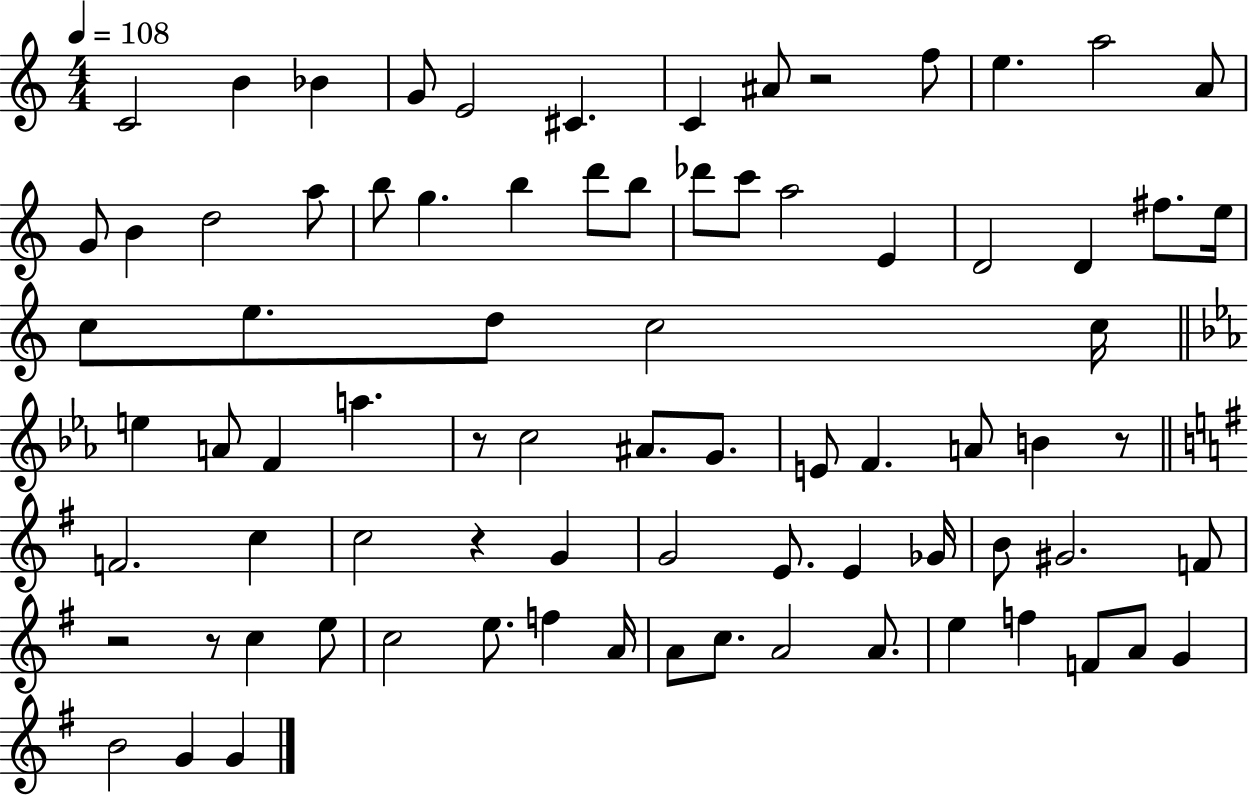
C4/h B4/q Bb4/q G4/e E4/h C#4/q. C4/q A#4/e R/h F5/e E5/q. A5/h A4/e G4/e B4/q D5/h A5/e B5/e G5/q. B5/q D6/e B5/e Db6/e C6/e A5/h E4/q D4/h D4/q F#5/e. E5/s C5/e E5/e. D5/e C5/h C5/s E5/q A4/e F4/q A5/q. R/e C5/h A#4/e. G4/e. E4/e F4/q. A4/e B4/q R/e F4/h. C5/q C5/h R/q G4/q G4/h E4/e. E4/q Gb4/s B4/e G#4/h. F4/e R/h R/e C5/q E5/e C5/h E5/e. F5/q A4/s A4/e C5/e. A4/h A4/e. E5/q F5/q F4/e A4/e G4/q B4/h G4/q G4/q